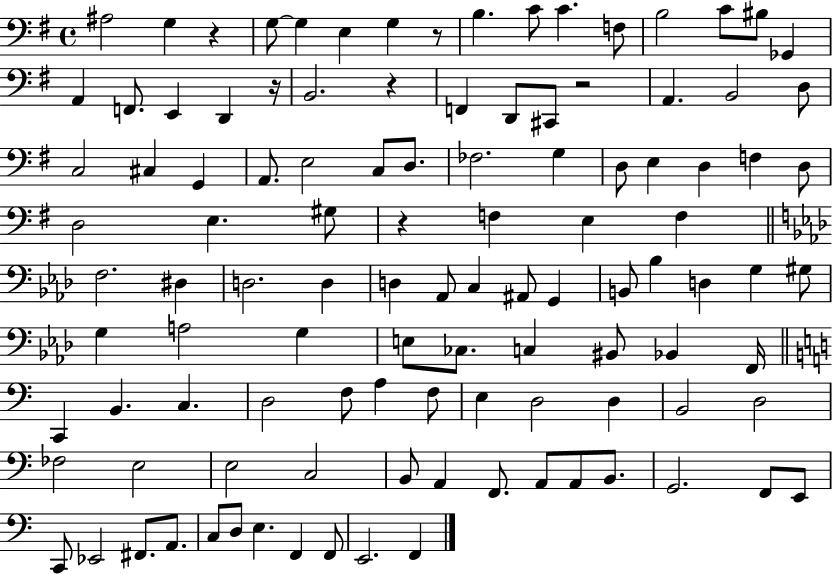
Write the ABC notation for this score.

X:1
T:
M:C
L:1/8
K:G clef=bass
^A,4 G,2 z2 | G,- G,2 E,2 G,2 z | B,3 C C3 =F, | B,4 C ^B, _G,,2 |
A,,2 =F,,3/2 E,,2 D,,2 z/2 | B,,6 z2 | =F,,2 D,, ^C,, z4 | A,,3 B,,4 D, |
C,4 ^C,2 G,,2 | A,,3/2 E,4 C, D,3/2 | _F,6 G,2 | D, E,2 D,2 =F,2 D, |
D,4 E,3 ^G, | z2 =F,2 E,2 =F,2 ||
K:Ab clef=bass
F,6 ^D,2 | =D,6 =D,2 | =D,2 A,, C,2 ^A,, G,,2 | =B,, _B,2 =D,2 G,2 ^G, |
G,2 =A,4 G,2 | =E, _C,3/2 =C,2 ^B,, _B,,2 F,,/2 ||
K:C clef=bass
C,,2 B,,3 C,3 | D,4 F, A,2 F, | E,2 D,4 D,2 | B,,4 D,4 |
_F,4 E,4 | E,4 C,4 | B,, A,,2 F,,3/2 A,, A,, B,,3/2 | G,,6 F,, E,, |
C,, _E,,4 ^F,,3/2 A,,3/2 | C, D, E,3 F,,2 F,, | E,,6 F,,2 |]